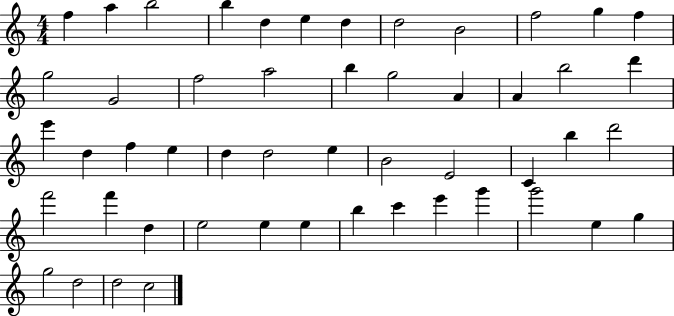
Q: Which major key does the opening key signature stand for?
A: C major